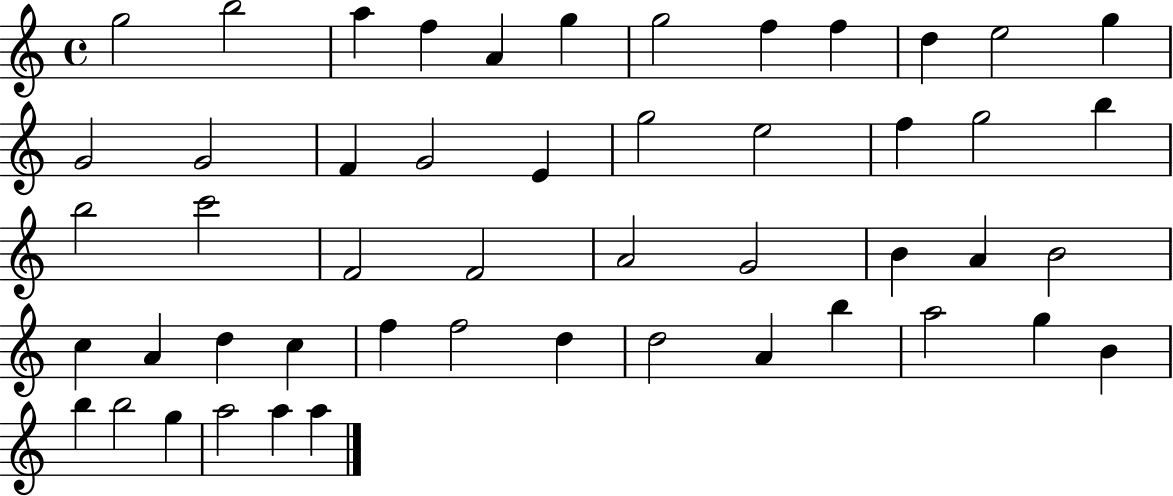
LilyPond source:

{
  \clef treble
  \time 4/4
  \defaultTimeSignature
  \key c \major
  g''2 b''2 | a''4 f''4 a'4 g''4 | g''2 f''4 f''4 | d''4 e''2 g''4 | \break g'2 g'2 | f'4 g'2 e'4 | g''2 e''2 | f''4 g''2 b''4 | \break b''2 c'''2 | f'2 f'2 | a'2 g'2 | b'4 a'4 b'2 | \break c''4 a'4 d''4 c''4 | f''4 f''2 d''4 | d''2 a'4 b''4 | a''2 g''4 b'4 | \break b''4 b''2 g''4 | a''2 a''4 a''4 | \bar "|."
}